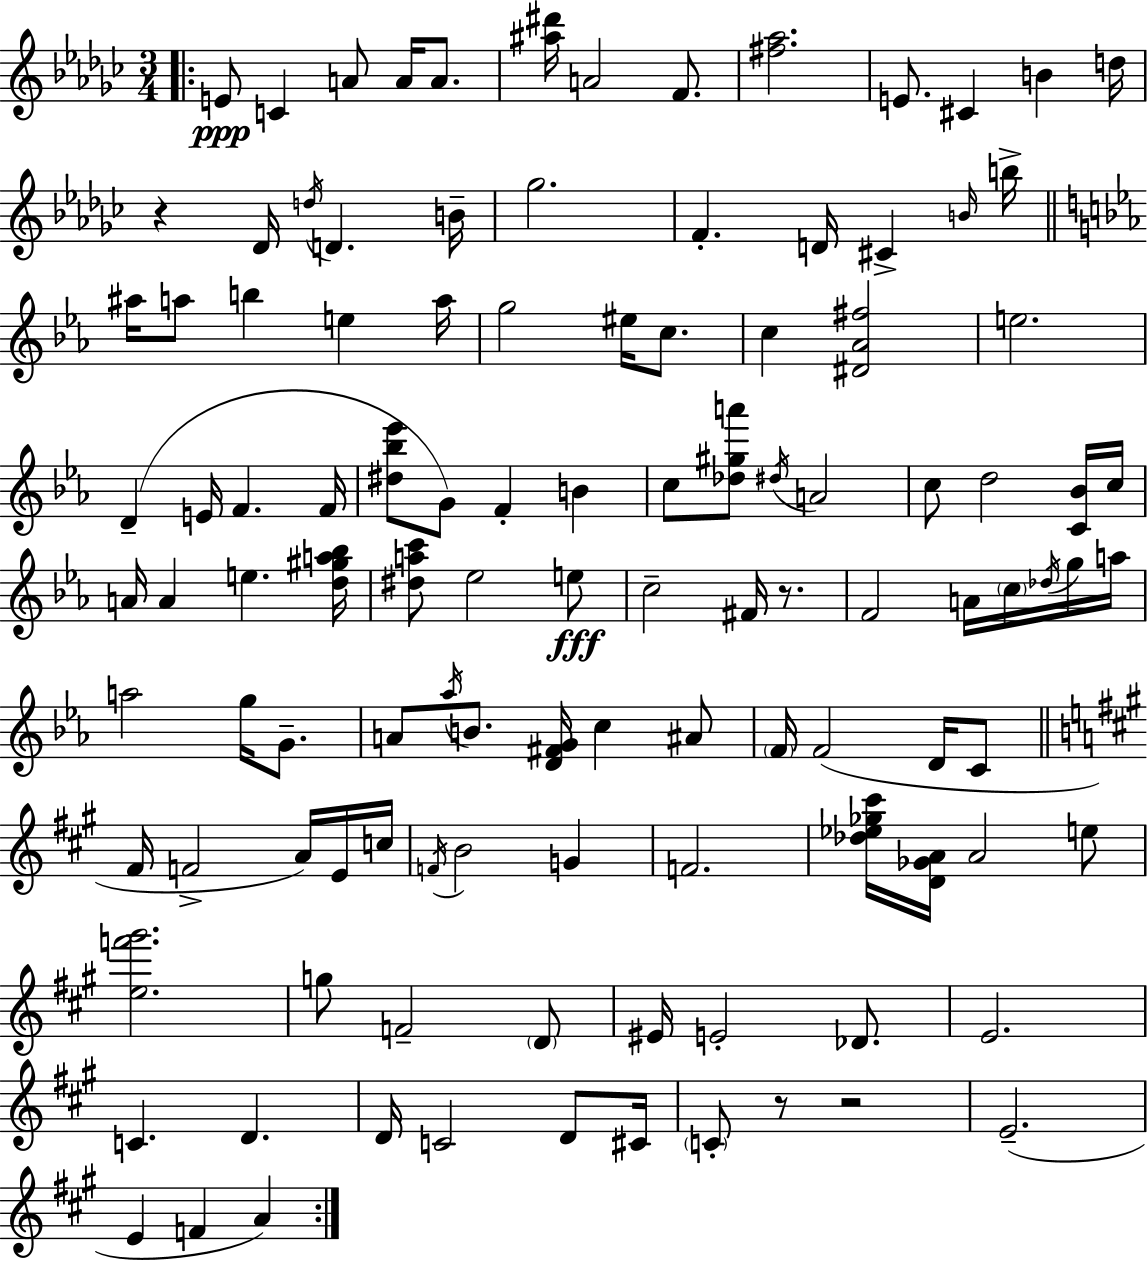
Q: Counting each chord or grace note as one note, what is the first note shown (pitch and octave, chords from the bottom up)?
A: E4